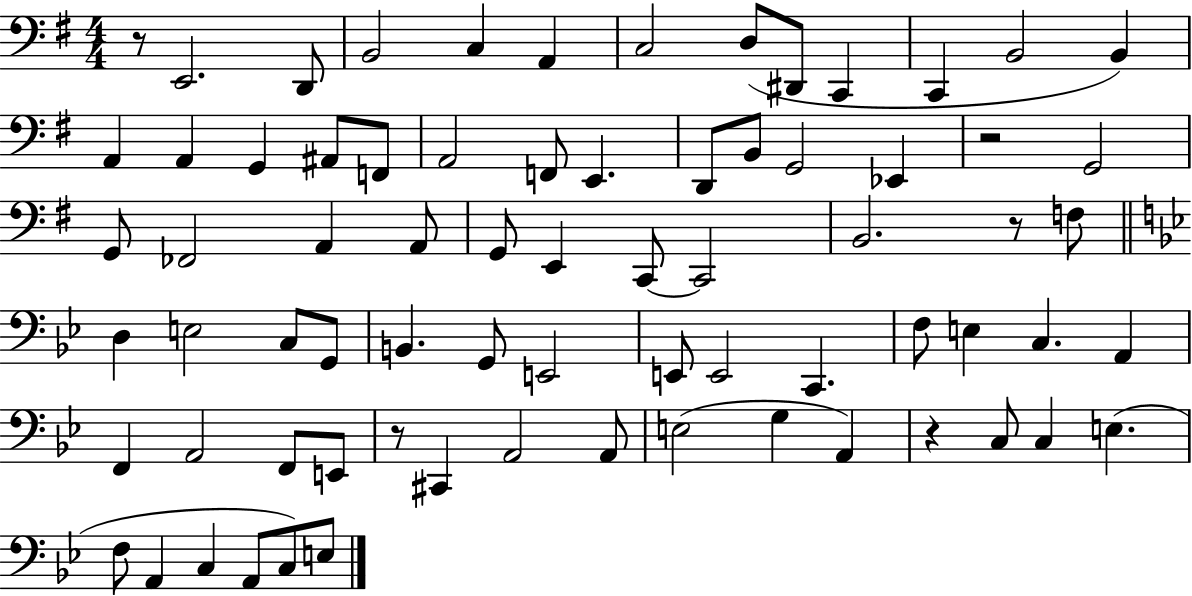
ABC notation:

X:1
T:
M:4/4
L:1/8
K:G clef=bass
z E,,6 D,, | B,,4 C,2 A,,2 | C,4 (D, ^D,, C,,2 | C,,2 B,,4 B,,2) |
A,,2 A,,2 G,,2 ^A,, =F,, | A,,4 =F,, E,,3 | D,, B,, G,,4 _E,,2 | z4 G,,4 |
G,, _F,,4 A,,2 A,, | G,, E,,2 C,,- C,,4 | B,,6 z =F, ||
K:Gm clef=bass
D,2 =E,4 C, G,, | =B,,3 G,, =E,,4 | =E,, =E,,4 C,,3 | F, =E,2 C,3 A,,2 |
F,,2 A,,4 F,, =E,, | z ^C,,2 A,,4 A,, | (=E,4 G,2 A,,2) | z2 C, C,2 (=E,3 |
F, A,,2 C,2 A,, C,) =E, |]